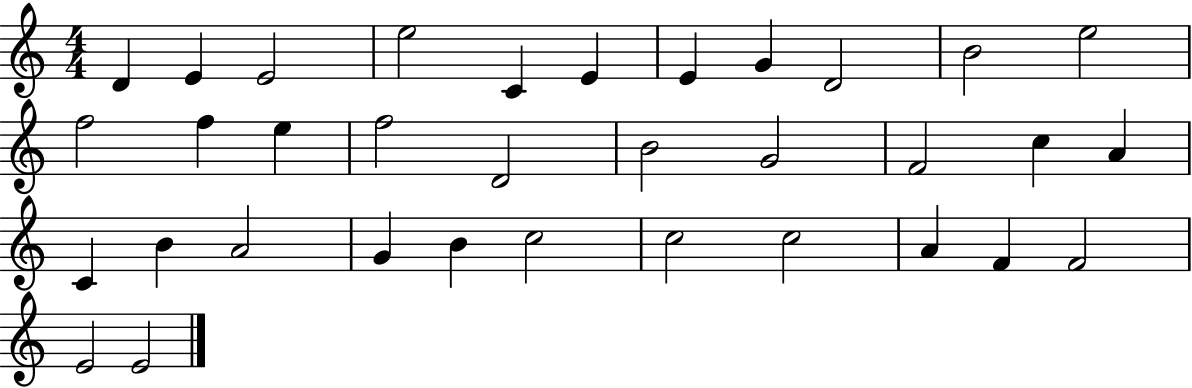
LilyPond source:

{
  \clef treble
  \numericTimeSignature
  \time 4/4
  \key c \major
  d'4 e'4 e'2 | e''2 c'4 e'4 | e'4 g'4 d'2 | b'2 e''2 | \break f''2 f''4 e''4 | f''2 d'2 | b'2 g'2 | f'2 c''4 a'4 | \break c'4 b'4 a'2 | g'4 b'4 c''2 | c''2 c''2 | a'4 f'4 f'2 | \break e'2 e'2 | \bar "|."
}